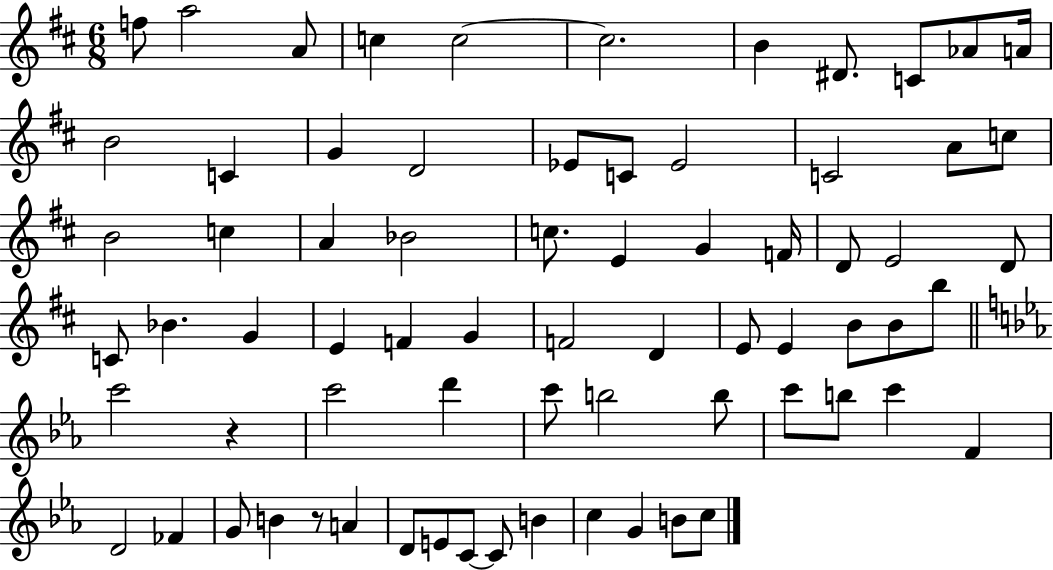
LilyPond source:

{
  \clef treble
  \numericTimeSignature
  \time 6/8
  \key d \major
  f''8 a''2 a'8 | c''4 c''2~ | c''2. | b'4 dis'8. c'8 aes'8 a'16 | \break b'2 c'4 | g'4 d'2 | ees'8 c'8 ees'2 | c'2 a'8 c''8 | \break b'2 c''4 | a'4 bes'2 | c''8. e'4 g'4 f'16 | d'8 e'2 d'8 | \break c'8 bes'4. g'4 | e'4 f'4 g'4 | f'2 d'4 | e'8 e'4 b'8 b'8 b''8 | \break \bar "||" \break \key ees \major c'''2 r4 | c'''2 d'''4 | c'''8 b''2 b''8 | c'''8 b''8 c'''4 f'4 | \break d'2 fes'4 | g'8 b'4 r8 a'4 | d'8 e'8 c'8~ c'8 b'4 | c''4 g'4 b'8 c''8 | \break \bar "|."
}